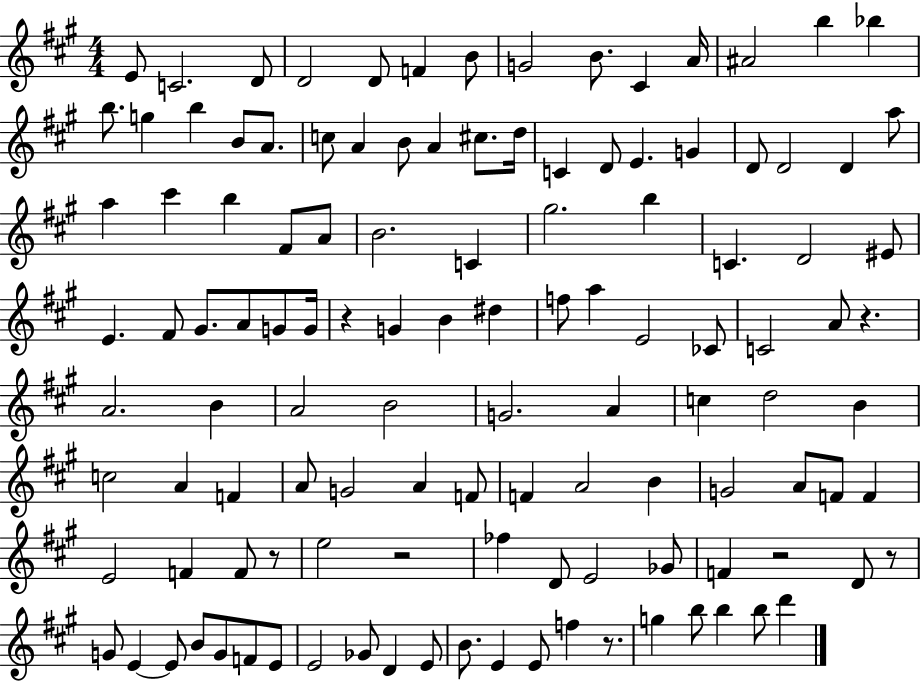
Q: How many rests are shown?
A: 7